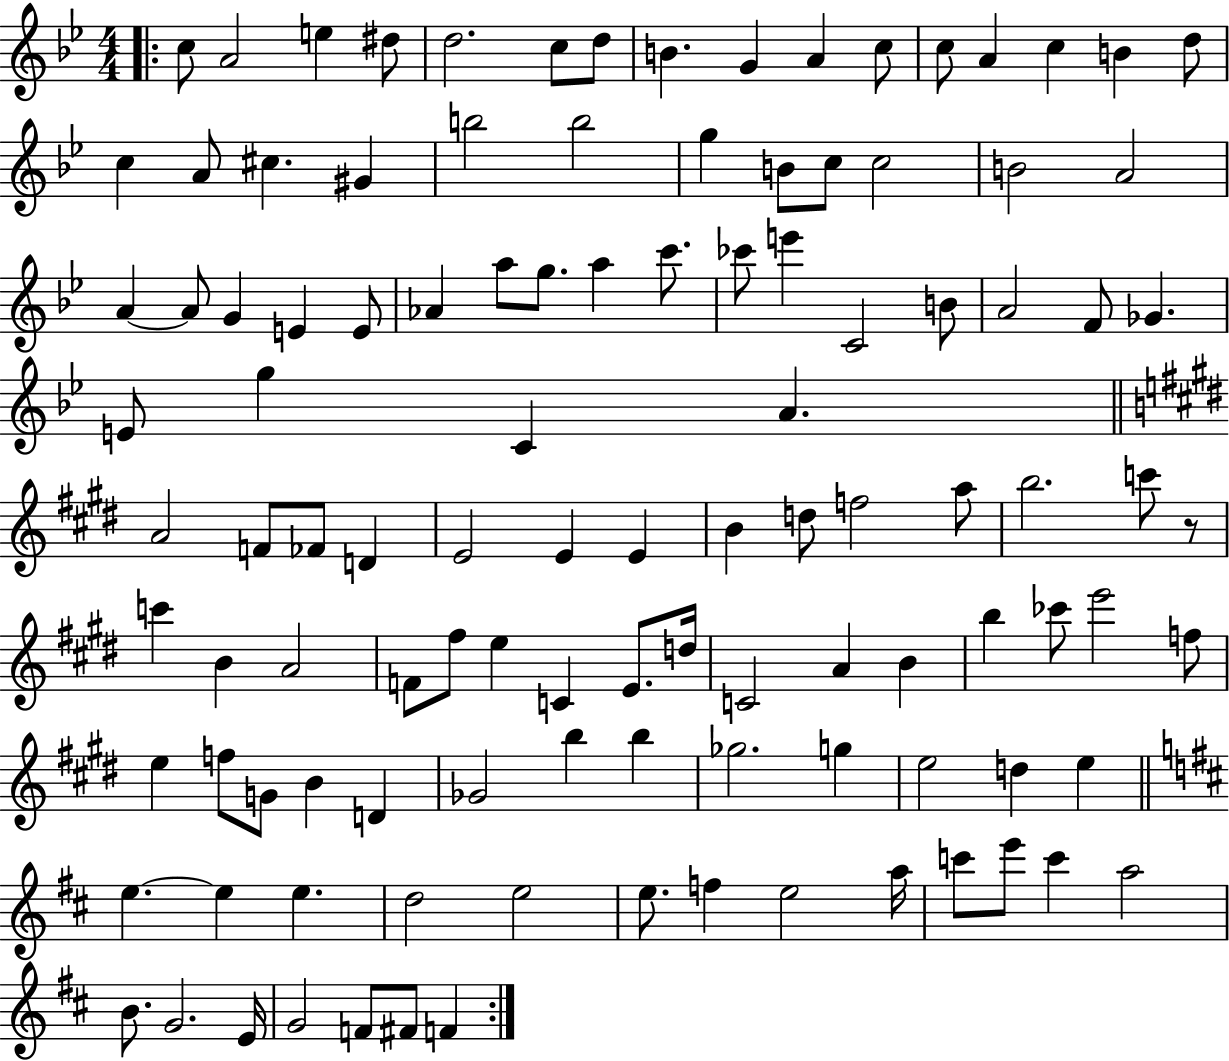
X:1
T:
M:4/4
L:1/8
K:Bb
|: c A4 =e2 ^d | d6 c d | =B3 G2 A2 c | c A2 c2 =B2 d |
c2 A ^c3 ^G2 | =b4 =b4 | g2 =B c c4 | =B4 A4 |
A2- A G2 =E2 =E | _A2 =a g3/2 =a2 c'3/2 | _c' =e'2 =C4 =B | A4 F _G3 |
=E g2 C2 A3 ||
K:E
A4 =F _F =D2 | E4 E2 E2 | B2 =d =f4 a | b6 =c' z |
=c'2 B2 A4 | =F ^f e2 =C2 E3/2 =d/2 | =C4 A2 B2 | b2 _c' e'4 =f |
e2 =f =G B2 =D2 | _G4 b2 b2 | _g6 =g2 | e4 =d2 e2 ||
K:Bm
e3- e2 e3 | d4 e4 | e3/2 =f2 e4 a/2 | =c' e' =c'2 a4 |
B3/2 G6 E/2 | G4 =F ^F =F2 :|